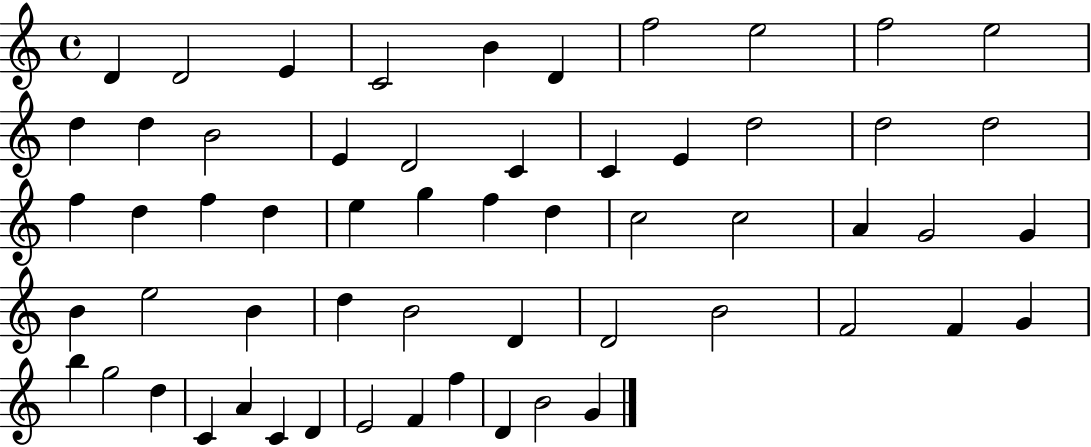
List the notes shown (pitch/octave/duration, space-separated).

D4/q D4/h E4/q C4/h B4/q D4/q F5/h E5/h F5/h E5/h D5/q D5/q B4/h E4/q D4/h C4/q C4/q E4/q D5/h D5/h D5/h F5/q D5/q F5/q D5/q E5/q G5/q F5/q D5/q C5/h C5/h A4/q G4/h G4/q B4/q E5/h B4/q D5/q B4/h D4/q D4/h B4/h F4/h F4/q G4/q B5/q G5/h D5/q C4/q A4/q C4/q D4/q E4/h F4/q F5/q D4/q B4/h G4/q